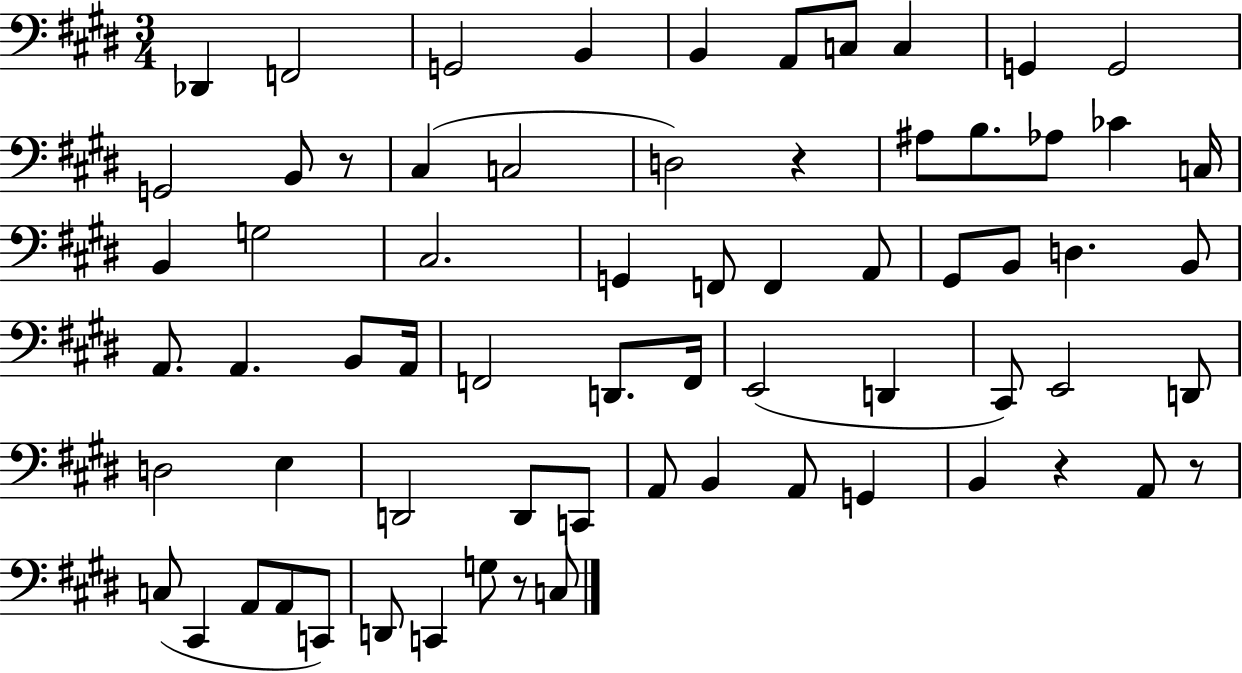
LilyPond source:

{
  \clef bass
  \numericTimeSignature
  \time 3/4
  \key e \major
  des,4 f,2 | g,2 b,4 | b,4 a,8 c8 c4 | g,4 g,2 | \break g,2 b,8 r8 | cis4( c2 | d2) r4 | ais8 b8. aes8 ces'4 c16 | \break b,4 g2 | cis2. | g,4 f,8 f,4 a,8 | gis,8 b,8 d4. b,8 | \break a,8. a,4. b,8 a,16 | f,2 d,8. f,16 | e,2( d,4 | cis,8) e,2 d,8 | \break d2 e4 | d,2 d,8 c,8 | a,8 b,4 a,8 g,4 | b,4 r4 a,8 r8 | \break c8( cis,4 a,8 a,8 c,8) | d,8 c,4 g8 r8 c8 | \bar "|."
}